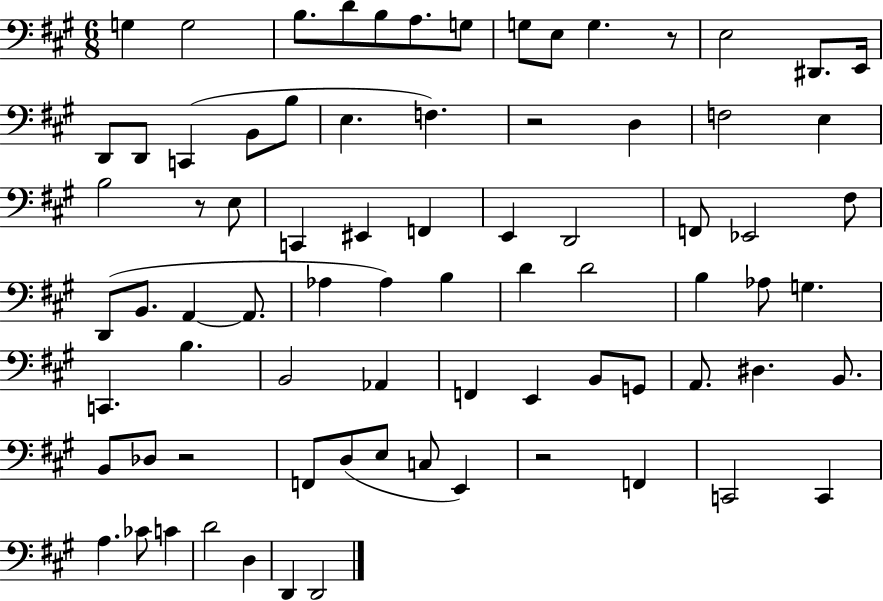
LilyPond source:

{
  \clef bass
  \numericTimeSignature
  \time 6/8
  \key a \major
  g4 g2 | b8. d'8 b8 a8. g8 | g8 e8 g4. r8 | e2 dis,8. e,16 | \break d,8 d,8 c,4( b,8 b8 | e4. f4.) | r2 d4 | f2 e4 | \break b2 r8 e8 | c,4 eis,4 f,4 | e,4 d,2 | f,8 ees,2 fis8 | \break d,8( b,8. a,4~ a,8. | aes4 aes4) b4 | d'4 d'2 | b4 aes8 g4. | \break c,4. b4. | b,2 aes,4 | f,4 e,4 b,8 g,8 | a,8. dis4. b,8. | \break b,8 des8 r2 | f,8 d8( e8 c8 e,4) | r2 f,4 | c,2 c,4 | \break a4. ces'8 c'4 | d'2 d4 | d,4 d,2 | \bar "|."
}